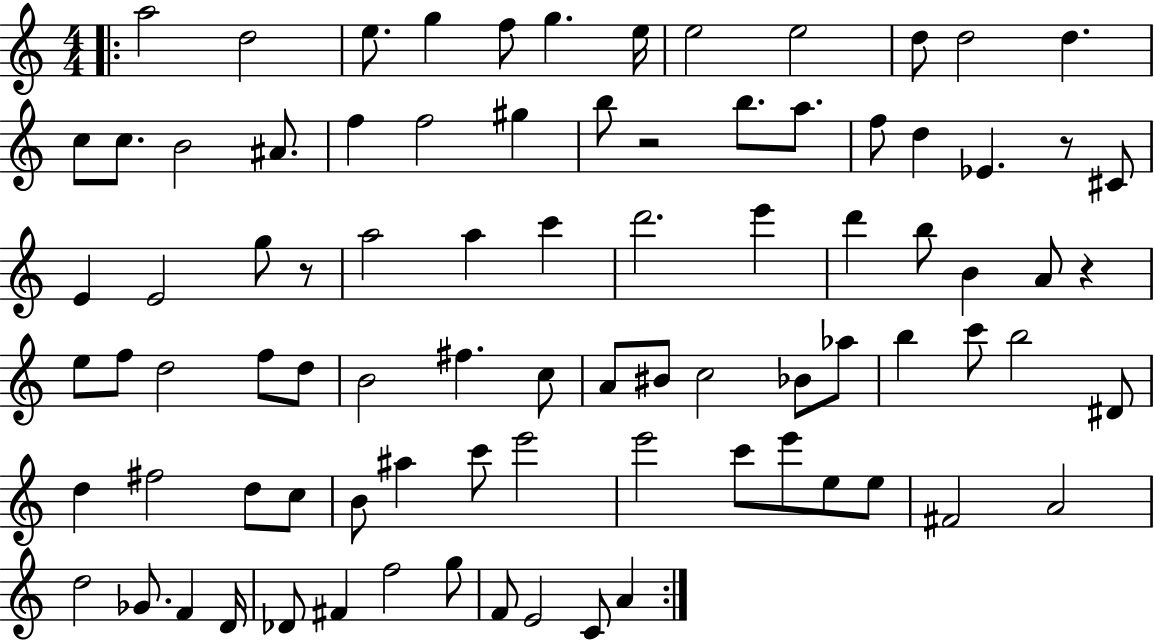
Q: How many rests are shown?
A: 4